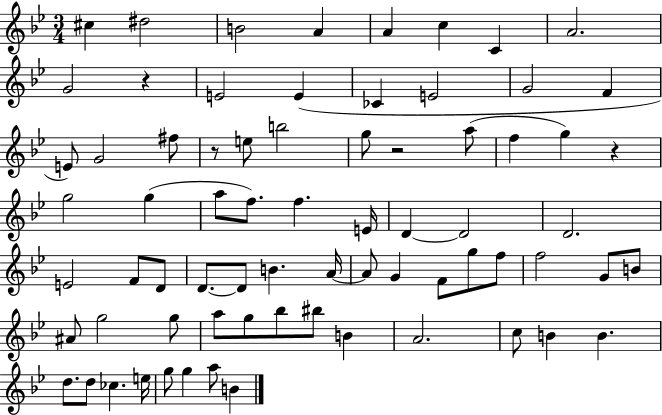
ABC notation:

X:1
T:
M:3/4
L:1/8
K:Bb
^c2 ^d4 | =B4 A2 | A2 c2 C2 | A6 |
G4 z2 | =E4 (=E2 | _C2 =E4 | G4 F2 |
=E) G4 ^f | z =e =b4 | g z4 (a | f2 g2) z2 |
g4 (g2 | a f3/2) f3 =E/2 | D2- D4 | D6 |
=E4 F D | D3/2- D =B3 A/2- | A G2 F g f | f4 G =B |
^A g4 g | a g b ^b =B2 | A6 | c =B2 =B3 |
d3/2 d _c3 =e/2 | g g2 a =B2 |]